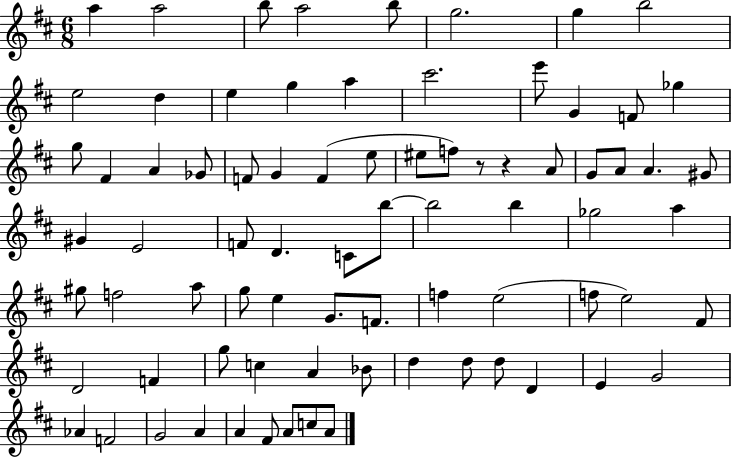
{
  \clef treble
  \numericTimeSignature
  \time 6/8
  \key d \major
  a''4 a''2 | b''8 a''2 b''8 | g''2. | g''4 b''2 | \break e''2 d''4 | e''4 g''4 a''4 | cis'''2. | e'''8 g'4 f'8 ges''4 | \break g''8 fis'4 a'4 ges'8 | f'8 g'4 f'4( e''8 | eis''8 f''8) r8 r4 a'8 | g'8 a'8 a'4. gis'8 | \break gis'4 e'2 | f'8 d'4. c'8 b''8~ | b''2 b''4 | ges''2 a''4 | \break gis''8 f''2 a''8 | g''8 e''4 g'8. f'8. | f''4 e''2( | f''8 e''2) fis'8 | \break d'2 f'4 | g''8 c''4 a'4 bes'8 | d''4 d''8 d''8 d'4 | e'4 g'2 | \break aes'4 f'2 | g'2 a'4 | a'4 fis'8 a'8 c''8 a'8 | \bar "|."
}